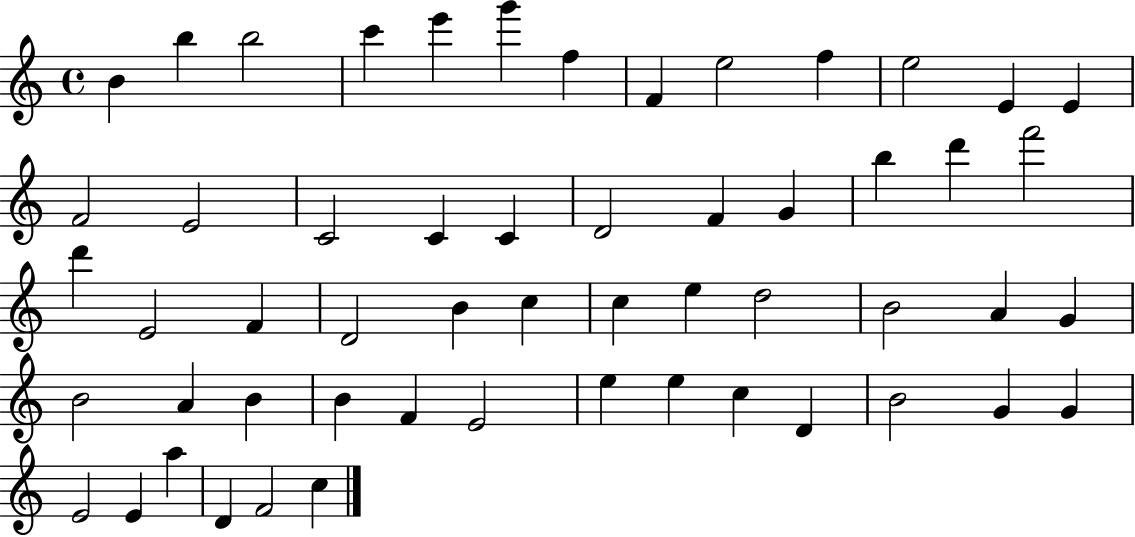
X:1
T:
M:C
L:1/8
K:C
B2 b2 b4 | c'2 e'2 g'2 f2 | F2 e4 f2 | e4 E2 E2 |
F4 E4 | C4 C2 C2 | D4 F2 G2 | b2 d'2 f'4 |
d'2 E4 F2 | D4 B2 c2 | c2 e2 d4 | B4 A2 G2 |
B4 A2 B2 | B2 F2 E4 | e2 e2 c2 D2 | B4 G2 G2 |
E4 E2 a2 | D2 F4 c2 |]